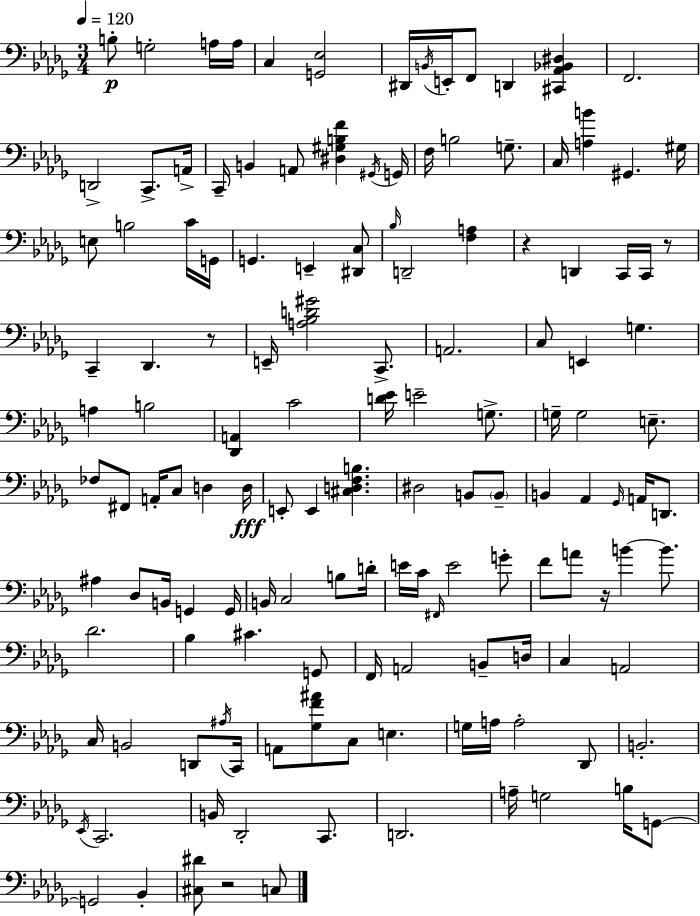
{
  \clef bass
  \numericTimeSignature
  \time 3/4
  \key bes \minor
  \tempo 4 = 120
  b8-.\p g2-. a16 a16 | c4 <g, ees>2 | dis,16 \acciaccatura { b,16 } e,16-. f,8 d,4 <cis, aes, bes, dis>4 | f,2. | \break d,2-> c,8.-> a,16-> | c,16-- b,4 a,8 <dis gis b f'>4 \acciaccatura { gis,16 } g,16 | f16 b2 g8.-- | c16 <a b'>4 gis,4. gis16 | \break e8 b2 c'16 g,16 | g,4. e,4-- <dis, c>8 | \grace { bes16 } d,2-- <f a>4 | r4 d,4 c,16 c,16 r8 | \break c,4-- des,4. r8 | e,16-- <a bes d' gis'>2 c,8.-> | a,2. | c8 e,4 g4. | \break a4 b2 | <des, a,>4 c'2 | <d' ees'>16 e'2-- g8.-> | g16-- g2 e8.-- | \break fes8 fis,8 a,16-. c8 d4 d16\fff | e,8-. e,4 <cis d f b>4. | dis2 b,8 \parenthesize b,8-- | b,4 aes,4 \grace { ges,16 } a,16 d,8. | \break ais4 des8 b,16 g,4 g,16 | b,16 c2 b8 d'16-. | e'16 c'16 \grace { fis,16 } e'2 g'8-. | f'8 a'8 r16 b'4~ b'8. | \break des'2. | bes4 cis'4. g,8 | f,16 a,2 b,8-- d16 | c4 a,2 | \break c16 b,2 d,8 \acciaccatura { ais16 } c,16 | a,8 <ges f' ais'>8 c8 e4. | g16 a16 a2-. des,8 | b,2.-. | \break \acciaccatura { ees,16 } c,2. | b,16 des,2-. c,8. | d,2. | a16-- g2 b16 g,8~ | \break g,2 bes,4-. | <cis dis'>8 r2 c8 | \bar "|."
}